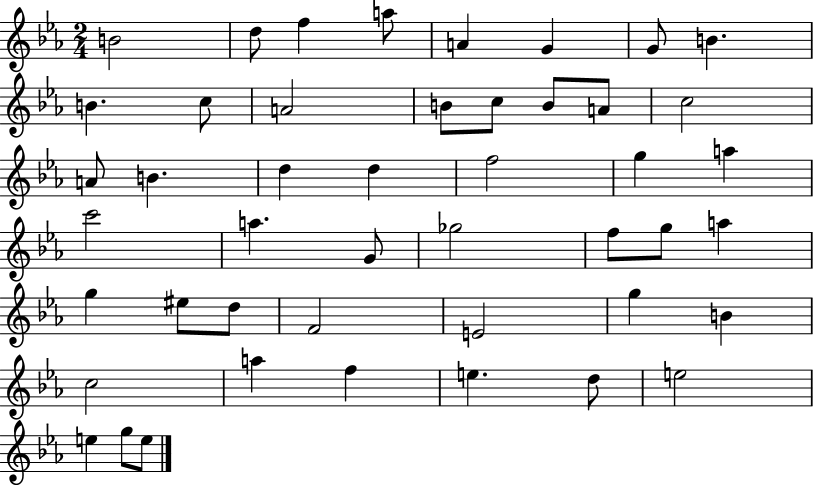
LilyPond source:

{
  \clef treble
  \numericTimeSignature
  \time 2/4
  \key ees \major
  b'2 | d''8 f''4 a''8 | a'4 g'4 | g'8 b'4. | \break b'4. c''8 | a'2 | b'8 c''8 b'8 a'8 | c''2 | \break a'8 b'4. | d''4 d''4 | f''2 | g''4 a''4 | \break c'''2 | a''4. g'8 | ges''2 | f''8 g''8 a''4 | \break g''4 eis''8 d''8 | f'2 | e'2 | g''4 b'4 | \break c''2 | a''4 f''4 | e''4. d''8 | e''2 | \break e''4 g''8 e''8 | \bar "|."
}